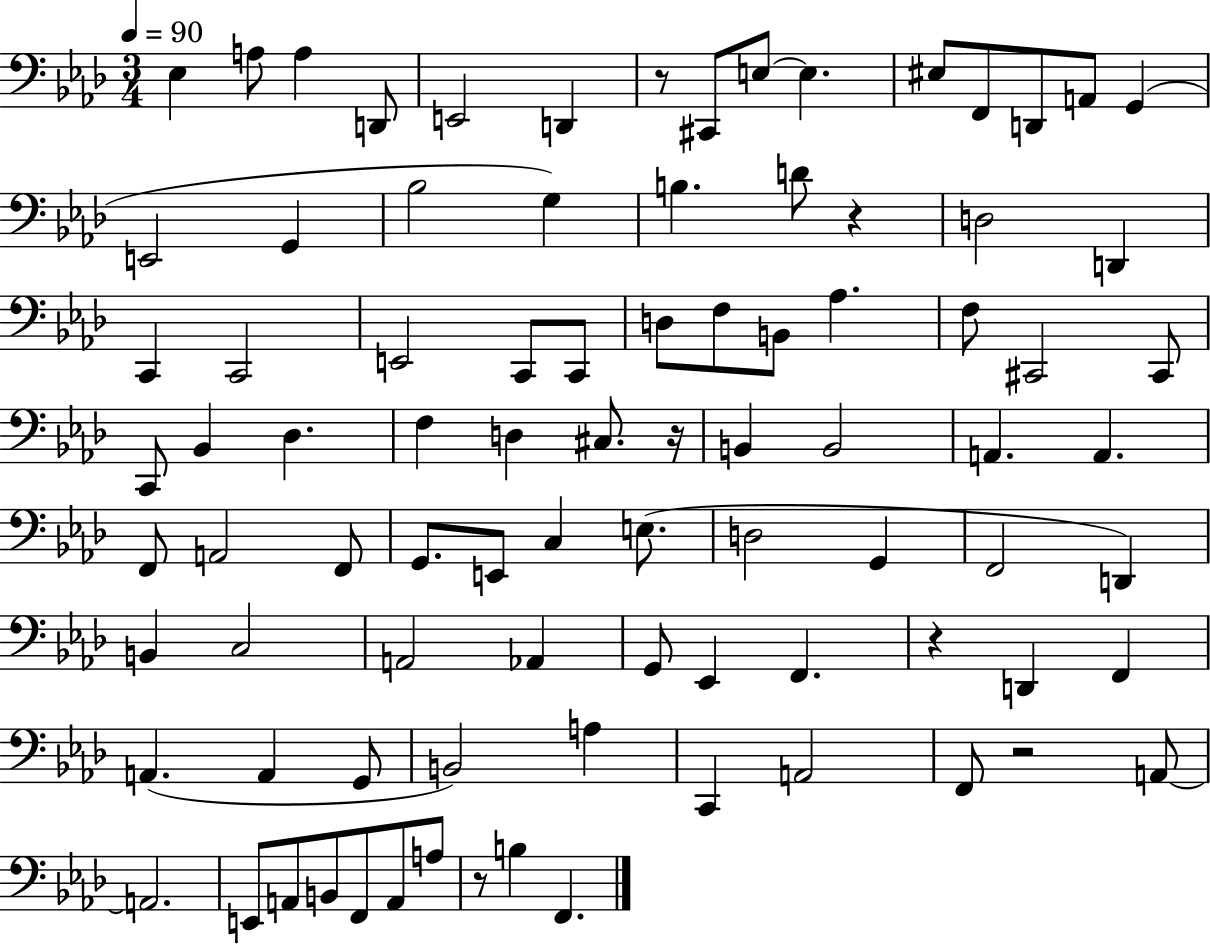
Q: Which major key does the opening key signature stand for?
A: Ab major